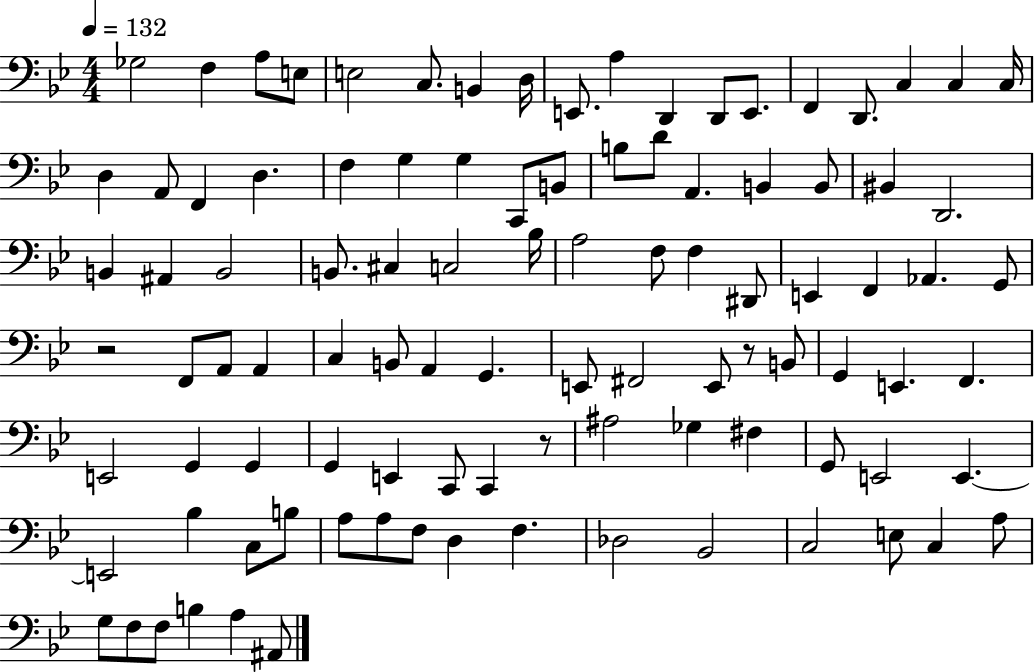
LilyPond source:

{
  \clef bass
  \numericTimeSignature
  \time 4/4
  \key bes \major
  \tempo 4 = 132
  ges2 f4 a8 e8 | e2 c8. b,4 d16 | e,8. a4 d,4 d,8 e,8. | f,4 d,8. c4 c4 c16 | \break d4 a,8 f,4 d4. | f4 g4 g4 c,8 b,8 | b8 d'8 a,4. b,4 b,8 | bis,4 d,2. | \break b,4 ais,4 b,2 | b,8. cis4 c2 bes16 | a2 f8 f4 dis,8 | e,4 f,4 aes,4. g,8 | \break r2 f,8 a,8 a,4 | c4 b,8 a,4 g,4. | e,8 fis,2 e,8 r8 b,8 | g,4 e,4. f,4. | \break e,2 g,4 g,4 | g,4 e,4 c,8 c,4 r8 | ais2 ges4 fis4 | g,8 e,2 e,4.~ | \break e,2 bes4 c8 b8 | a8 a8 f8 d4 f4. | des2 bes,2 | c2 e8 c4 a8 | \break g8 f8 f8 b4 a4 ais,8 | \bar "|."
}